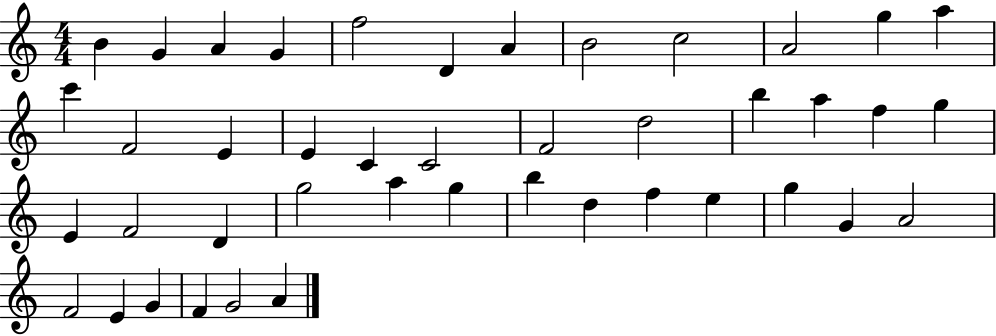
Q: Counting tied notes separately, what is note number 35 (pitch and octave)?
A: G5